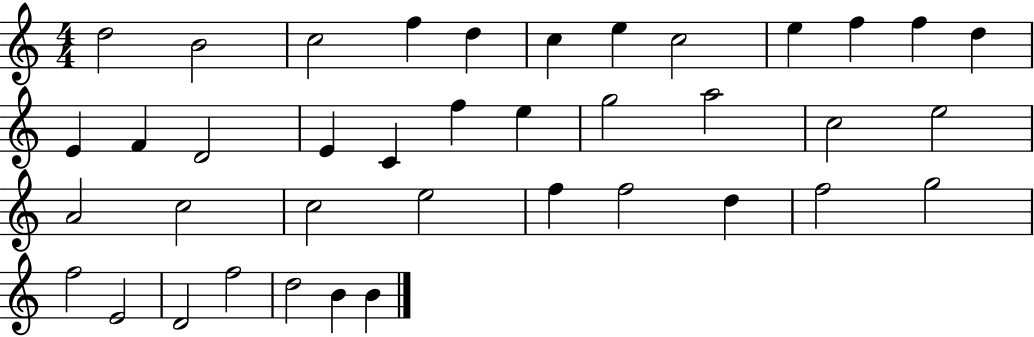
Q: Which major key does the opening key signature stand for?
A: C major